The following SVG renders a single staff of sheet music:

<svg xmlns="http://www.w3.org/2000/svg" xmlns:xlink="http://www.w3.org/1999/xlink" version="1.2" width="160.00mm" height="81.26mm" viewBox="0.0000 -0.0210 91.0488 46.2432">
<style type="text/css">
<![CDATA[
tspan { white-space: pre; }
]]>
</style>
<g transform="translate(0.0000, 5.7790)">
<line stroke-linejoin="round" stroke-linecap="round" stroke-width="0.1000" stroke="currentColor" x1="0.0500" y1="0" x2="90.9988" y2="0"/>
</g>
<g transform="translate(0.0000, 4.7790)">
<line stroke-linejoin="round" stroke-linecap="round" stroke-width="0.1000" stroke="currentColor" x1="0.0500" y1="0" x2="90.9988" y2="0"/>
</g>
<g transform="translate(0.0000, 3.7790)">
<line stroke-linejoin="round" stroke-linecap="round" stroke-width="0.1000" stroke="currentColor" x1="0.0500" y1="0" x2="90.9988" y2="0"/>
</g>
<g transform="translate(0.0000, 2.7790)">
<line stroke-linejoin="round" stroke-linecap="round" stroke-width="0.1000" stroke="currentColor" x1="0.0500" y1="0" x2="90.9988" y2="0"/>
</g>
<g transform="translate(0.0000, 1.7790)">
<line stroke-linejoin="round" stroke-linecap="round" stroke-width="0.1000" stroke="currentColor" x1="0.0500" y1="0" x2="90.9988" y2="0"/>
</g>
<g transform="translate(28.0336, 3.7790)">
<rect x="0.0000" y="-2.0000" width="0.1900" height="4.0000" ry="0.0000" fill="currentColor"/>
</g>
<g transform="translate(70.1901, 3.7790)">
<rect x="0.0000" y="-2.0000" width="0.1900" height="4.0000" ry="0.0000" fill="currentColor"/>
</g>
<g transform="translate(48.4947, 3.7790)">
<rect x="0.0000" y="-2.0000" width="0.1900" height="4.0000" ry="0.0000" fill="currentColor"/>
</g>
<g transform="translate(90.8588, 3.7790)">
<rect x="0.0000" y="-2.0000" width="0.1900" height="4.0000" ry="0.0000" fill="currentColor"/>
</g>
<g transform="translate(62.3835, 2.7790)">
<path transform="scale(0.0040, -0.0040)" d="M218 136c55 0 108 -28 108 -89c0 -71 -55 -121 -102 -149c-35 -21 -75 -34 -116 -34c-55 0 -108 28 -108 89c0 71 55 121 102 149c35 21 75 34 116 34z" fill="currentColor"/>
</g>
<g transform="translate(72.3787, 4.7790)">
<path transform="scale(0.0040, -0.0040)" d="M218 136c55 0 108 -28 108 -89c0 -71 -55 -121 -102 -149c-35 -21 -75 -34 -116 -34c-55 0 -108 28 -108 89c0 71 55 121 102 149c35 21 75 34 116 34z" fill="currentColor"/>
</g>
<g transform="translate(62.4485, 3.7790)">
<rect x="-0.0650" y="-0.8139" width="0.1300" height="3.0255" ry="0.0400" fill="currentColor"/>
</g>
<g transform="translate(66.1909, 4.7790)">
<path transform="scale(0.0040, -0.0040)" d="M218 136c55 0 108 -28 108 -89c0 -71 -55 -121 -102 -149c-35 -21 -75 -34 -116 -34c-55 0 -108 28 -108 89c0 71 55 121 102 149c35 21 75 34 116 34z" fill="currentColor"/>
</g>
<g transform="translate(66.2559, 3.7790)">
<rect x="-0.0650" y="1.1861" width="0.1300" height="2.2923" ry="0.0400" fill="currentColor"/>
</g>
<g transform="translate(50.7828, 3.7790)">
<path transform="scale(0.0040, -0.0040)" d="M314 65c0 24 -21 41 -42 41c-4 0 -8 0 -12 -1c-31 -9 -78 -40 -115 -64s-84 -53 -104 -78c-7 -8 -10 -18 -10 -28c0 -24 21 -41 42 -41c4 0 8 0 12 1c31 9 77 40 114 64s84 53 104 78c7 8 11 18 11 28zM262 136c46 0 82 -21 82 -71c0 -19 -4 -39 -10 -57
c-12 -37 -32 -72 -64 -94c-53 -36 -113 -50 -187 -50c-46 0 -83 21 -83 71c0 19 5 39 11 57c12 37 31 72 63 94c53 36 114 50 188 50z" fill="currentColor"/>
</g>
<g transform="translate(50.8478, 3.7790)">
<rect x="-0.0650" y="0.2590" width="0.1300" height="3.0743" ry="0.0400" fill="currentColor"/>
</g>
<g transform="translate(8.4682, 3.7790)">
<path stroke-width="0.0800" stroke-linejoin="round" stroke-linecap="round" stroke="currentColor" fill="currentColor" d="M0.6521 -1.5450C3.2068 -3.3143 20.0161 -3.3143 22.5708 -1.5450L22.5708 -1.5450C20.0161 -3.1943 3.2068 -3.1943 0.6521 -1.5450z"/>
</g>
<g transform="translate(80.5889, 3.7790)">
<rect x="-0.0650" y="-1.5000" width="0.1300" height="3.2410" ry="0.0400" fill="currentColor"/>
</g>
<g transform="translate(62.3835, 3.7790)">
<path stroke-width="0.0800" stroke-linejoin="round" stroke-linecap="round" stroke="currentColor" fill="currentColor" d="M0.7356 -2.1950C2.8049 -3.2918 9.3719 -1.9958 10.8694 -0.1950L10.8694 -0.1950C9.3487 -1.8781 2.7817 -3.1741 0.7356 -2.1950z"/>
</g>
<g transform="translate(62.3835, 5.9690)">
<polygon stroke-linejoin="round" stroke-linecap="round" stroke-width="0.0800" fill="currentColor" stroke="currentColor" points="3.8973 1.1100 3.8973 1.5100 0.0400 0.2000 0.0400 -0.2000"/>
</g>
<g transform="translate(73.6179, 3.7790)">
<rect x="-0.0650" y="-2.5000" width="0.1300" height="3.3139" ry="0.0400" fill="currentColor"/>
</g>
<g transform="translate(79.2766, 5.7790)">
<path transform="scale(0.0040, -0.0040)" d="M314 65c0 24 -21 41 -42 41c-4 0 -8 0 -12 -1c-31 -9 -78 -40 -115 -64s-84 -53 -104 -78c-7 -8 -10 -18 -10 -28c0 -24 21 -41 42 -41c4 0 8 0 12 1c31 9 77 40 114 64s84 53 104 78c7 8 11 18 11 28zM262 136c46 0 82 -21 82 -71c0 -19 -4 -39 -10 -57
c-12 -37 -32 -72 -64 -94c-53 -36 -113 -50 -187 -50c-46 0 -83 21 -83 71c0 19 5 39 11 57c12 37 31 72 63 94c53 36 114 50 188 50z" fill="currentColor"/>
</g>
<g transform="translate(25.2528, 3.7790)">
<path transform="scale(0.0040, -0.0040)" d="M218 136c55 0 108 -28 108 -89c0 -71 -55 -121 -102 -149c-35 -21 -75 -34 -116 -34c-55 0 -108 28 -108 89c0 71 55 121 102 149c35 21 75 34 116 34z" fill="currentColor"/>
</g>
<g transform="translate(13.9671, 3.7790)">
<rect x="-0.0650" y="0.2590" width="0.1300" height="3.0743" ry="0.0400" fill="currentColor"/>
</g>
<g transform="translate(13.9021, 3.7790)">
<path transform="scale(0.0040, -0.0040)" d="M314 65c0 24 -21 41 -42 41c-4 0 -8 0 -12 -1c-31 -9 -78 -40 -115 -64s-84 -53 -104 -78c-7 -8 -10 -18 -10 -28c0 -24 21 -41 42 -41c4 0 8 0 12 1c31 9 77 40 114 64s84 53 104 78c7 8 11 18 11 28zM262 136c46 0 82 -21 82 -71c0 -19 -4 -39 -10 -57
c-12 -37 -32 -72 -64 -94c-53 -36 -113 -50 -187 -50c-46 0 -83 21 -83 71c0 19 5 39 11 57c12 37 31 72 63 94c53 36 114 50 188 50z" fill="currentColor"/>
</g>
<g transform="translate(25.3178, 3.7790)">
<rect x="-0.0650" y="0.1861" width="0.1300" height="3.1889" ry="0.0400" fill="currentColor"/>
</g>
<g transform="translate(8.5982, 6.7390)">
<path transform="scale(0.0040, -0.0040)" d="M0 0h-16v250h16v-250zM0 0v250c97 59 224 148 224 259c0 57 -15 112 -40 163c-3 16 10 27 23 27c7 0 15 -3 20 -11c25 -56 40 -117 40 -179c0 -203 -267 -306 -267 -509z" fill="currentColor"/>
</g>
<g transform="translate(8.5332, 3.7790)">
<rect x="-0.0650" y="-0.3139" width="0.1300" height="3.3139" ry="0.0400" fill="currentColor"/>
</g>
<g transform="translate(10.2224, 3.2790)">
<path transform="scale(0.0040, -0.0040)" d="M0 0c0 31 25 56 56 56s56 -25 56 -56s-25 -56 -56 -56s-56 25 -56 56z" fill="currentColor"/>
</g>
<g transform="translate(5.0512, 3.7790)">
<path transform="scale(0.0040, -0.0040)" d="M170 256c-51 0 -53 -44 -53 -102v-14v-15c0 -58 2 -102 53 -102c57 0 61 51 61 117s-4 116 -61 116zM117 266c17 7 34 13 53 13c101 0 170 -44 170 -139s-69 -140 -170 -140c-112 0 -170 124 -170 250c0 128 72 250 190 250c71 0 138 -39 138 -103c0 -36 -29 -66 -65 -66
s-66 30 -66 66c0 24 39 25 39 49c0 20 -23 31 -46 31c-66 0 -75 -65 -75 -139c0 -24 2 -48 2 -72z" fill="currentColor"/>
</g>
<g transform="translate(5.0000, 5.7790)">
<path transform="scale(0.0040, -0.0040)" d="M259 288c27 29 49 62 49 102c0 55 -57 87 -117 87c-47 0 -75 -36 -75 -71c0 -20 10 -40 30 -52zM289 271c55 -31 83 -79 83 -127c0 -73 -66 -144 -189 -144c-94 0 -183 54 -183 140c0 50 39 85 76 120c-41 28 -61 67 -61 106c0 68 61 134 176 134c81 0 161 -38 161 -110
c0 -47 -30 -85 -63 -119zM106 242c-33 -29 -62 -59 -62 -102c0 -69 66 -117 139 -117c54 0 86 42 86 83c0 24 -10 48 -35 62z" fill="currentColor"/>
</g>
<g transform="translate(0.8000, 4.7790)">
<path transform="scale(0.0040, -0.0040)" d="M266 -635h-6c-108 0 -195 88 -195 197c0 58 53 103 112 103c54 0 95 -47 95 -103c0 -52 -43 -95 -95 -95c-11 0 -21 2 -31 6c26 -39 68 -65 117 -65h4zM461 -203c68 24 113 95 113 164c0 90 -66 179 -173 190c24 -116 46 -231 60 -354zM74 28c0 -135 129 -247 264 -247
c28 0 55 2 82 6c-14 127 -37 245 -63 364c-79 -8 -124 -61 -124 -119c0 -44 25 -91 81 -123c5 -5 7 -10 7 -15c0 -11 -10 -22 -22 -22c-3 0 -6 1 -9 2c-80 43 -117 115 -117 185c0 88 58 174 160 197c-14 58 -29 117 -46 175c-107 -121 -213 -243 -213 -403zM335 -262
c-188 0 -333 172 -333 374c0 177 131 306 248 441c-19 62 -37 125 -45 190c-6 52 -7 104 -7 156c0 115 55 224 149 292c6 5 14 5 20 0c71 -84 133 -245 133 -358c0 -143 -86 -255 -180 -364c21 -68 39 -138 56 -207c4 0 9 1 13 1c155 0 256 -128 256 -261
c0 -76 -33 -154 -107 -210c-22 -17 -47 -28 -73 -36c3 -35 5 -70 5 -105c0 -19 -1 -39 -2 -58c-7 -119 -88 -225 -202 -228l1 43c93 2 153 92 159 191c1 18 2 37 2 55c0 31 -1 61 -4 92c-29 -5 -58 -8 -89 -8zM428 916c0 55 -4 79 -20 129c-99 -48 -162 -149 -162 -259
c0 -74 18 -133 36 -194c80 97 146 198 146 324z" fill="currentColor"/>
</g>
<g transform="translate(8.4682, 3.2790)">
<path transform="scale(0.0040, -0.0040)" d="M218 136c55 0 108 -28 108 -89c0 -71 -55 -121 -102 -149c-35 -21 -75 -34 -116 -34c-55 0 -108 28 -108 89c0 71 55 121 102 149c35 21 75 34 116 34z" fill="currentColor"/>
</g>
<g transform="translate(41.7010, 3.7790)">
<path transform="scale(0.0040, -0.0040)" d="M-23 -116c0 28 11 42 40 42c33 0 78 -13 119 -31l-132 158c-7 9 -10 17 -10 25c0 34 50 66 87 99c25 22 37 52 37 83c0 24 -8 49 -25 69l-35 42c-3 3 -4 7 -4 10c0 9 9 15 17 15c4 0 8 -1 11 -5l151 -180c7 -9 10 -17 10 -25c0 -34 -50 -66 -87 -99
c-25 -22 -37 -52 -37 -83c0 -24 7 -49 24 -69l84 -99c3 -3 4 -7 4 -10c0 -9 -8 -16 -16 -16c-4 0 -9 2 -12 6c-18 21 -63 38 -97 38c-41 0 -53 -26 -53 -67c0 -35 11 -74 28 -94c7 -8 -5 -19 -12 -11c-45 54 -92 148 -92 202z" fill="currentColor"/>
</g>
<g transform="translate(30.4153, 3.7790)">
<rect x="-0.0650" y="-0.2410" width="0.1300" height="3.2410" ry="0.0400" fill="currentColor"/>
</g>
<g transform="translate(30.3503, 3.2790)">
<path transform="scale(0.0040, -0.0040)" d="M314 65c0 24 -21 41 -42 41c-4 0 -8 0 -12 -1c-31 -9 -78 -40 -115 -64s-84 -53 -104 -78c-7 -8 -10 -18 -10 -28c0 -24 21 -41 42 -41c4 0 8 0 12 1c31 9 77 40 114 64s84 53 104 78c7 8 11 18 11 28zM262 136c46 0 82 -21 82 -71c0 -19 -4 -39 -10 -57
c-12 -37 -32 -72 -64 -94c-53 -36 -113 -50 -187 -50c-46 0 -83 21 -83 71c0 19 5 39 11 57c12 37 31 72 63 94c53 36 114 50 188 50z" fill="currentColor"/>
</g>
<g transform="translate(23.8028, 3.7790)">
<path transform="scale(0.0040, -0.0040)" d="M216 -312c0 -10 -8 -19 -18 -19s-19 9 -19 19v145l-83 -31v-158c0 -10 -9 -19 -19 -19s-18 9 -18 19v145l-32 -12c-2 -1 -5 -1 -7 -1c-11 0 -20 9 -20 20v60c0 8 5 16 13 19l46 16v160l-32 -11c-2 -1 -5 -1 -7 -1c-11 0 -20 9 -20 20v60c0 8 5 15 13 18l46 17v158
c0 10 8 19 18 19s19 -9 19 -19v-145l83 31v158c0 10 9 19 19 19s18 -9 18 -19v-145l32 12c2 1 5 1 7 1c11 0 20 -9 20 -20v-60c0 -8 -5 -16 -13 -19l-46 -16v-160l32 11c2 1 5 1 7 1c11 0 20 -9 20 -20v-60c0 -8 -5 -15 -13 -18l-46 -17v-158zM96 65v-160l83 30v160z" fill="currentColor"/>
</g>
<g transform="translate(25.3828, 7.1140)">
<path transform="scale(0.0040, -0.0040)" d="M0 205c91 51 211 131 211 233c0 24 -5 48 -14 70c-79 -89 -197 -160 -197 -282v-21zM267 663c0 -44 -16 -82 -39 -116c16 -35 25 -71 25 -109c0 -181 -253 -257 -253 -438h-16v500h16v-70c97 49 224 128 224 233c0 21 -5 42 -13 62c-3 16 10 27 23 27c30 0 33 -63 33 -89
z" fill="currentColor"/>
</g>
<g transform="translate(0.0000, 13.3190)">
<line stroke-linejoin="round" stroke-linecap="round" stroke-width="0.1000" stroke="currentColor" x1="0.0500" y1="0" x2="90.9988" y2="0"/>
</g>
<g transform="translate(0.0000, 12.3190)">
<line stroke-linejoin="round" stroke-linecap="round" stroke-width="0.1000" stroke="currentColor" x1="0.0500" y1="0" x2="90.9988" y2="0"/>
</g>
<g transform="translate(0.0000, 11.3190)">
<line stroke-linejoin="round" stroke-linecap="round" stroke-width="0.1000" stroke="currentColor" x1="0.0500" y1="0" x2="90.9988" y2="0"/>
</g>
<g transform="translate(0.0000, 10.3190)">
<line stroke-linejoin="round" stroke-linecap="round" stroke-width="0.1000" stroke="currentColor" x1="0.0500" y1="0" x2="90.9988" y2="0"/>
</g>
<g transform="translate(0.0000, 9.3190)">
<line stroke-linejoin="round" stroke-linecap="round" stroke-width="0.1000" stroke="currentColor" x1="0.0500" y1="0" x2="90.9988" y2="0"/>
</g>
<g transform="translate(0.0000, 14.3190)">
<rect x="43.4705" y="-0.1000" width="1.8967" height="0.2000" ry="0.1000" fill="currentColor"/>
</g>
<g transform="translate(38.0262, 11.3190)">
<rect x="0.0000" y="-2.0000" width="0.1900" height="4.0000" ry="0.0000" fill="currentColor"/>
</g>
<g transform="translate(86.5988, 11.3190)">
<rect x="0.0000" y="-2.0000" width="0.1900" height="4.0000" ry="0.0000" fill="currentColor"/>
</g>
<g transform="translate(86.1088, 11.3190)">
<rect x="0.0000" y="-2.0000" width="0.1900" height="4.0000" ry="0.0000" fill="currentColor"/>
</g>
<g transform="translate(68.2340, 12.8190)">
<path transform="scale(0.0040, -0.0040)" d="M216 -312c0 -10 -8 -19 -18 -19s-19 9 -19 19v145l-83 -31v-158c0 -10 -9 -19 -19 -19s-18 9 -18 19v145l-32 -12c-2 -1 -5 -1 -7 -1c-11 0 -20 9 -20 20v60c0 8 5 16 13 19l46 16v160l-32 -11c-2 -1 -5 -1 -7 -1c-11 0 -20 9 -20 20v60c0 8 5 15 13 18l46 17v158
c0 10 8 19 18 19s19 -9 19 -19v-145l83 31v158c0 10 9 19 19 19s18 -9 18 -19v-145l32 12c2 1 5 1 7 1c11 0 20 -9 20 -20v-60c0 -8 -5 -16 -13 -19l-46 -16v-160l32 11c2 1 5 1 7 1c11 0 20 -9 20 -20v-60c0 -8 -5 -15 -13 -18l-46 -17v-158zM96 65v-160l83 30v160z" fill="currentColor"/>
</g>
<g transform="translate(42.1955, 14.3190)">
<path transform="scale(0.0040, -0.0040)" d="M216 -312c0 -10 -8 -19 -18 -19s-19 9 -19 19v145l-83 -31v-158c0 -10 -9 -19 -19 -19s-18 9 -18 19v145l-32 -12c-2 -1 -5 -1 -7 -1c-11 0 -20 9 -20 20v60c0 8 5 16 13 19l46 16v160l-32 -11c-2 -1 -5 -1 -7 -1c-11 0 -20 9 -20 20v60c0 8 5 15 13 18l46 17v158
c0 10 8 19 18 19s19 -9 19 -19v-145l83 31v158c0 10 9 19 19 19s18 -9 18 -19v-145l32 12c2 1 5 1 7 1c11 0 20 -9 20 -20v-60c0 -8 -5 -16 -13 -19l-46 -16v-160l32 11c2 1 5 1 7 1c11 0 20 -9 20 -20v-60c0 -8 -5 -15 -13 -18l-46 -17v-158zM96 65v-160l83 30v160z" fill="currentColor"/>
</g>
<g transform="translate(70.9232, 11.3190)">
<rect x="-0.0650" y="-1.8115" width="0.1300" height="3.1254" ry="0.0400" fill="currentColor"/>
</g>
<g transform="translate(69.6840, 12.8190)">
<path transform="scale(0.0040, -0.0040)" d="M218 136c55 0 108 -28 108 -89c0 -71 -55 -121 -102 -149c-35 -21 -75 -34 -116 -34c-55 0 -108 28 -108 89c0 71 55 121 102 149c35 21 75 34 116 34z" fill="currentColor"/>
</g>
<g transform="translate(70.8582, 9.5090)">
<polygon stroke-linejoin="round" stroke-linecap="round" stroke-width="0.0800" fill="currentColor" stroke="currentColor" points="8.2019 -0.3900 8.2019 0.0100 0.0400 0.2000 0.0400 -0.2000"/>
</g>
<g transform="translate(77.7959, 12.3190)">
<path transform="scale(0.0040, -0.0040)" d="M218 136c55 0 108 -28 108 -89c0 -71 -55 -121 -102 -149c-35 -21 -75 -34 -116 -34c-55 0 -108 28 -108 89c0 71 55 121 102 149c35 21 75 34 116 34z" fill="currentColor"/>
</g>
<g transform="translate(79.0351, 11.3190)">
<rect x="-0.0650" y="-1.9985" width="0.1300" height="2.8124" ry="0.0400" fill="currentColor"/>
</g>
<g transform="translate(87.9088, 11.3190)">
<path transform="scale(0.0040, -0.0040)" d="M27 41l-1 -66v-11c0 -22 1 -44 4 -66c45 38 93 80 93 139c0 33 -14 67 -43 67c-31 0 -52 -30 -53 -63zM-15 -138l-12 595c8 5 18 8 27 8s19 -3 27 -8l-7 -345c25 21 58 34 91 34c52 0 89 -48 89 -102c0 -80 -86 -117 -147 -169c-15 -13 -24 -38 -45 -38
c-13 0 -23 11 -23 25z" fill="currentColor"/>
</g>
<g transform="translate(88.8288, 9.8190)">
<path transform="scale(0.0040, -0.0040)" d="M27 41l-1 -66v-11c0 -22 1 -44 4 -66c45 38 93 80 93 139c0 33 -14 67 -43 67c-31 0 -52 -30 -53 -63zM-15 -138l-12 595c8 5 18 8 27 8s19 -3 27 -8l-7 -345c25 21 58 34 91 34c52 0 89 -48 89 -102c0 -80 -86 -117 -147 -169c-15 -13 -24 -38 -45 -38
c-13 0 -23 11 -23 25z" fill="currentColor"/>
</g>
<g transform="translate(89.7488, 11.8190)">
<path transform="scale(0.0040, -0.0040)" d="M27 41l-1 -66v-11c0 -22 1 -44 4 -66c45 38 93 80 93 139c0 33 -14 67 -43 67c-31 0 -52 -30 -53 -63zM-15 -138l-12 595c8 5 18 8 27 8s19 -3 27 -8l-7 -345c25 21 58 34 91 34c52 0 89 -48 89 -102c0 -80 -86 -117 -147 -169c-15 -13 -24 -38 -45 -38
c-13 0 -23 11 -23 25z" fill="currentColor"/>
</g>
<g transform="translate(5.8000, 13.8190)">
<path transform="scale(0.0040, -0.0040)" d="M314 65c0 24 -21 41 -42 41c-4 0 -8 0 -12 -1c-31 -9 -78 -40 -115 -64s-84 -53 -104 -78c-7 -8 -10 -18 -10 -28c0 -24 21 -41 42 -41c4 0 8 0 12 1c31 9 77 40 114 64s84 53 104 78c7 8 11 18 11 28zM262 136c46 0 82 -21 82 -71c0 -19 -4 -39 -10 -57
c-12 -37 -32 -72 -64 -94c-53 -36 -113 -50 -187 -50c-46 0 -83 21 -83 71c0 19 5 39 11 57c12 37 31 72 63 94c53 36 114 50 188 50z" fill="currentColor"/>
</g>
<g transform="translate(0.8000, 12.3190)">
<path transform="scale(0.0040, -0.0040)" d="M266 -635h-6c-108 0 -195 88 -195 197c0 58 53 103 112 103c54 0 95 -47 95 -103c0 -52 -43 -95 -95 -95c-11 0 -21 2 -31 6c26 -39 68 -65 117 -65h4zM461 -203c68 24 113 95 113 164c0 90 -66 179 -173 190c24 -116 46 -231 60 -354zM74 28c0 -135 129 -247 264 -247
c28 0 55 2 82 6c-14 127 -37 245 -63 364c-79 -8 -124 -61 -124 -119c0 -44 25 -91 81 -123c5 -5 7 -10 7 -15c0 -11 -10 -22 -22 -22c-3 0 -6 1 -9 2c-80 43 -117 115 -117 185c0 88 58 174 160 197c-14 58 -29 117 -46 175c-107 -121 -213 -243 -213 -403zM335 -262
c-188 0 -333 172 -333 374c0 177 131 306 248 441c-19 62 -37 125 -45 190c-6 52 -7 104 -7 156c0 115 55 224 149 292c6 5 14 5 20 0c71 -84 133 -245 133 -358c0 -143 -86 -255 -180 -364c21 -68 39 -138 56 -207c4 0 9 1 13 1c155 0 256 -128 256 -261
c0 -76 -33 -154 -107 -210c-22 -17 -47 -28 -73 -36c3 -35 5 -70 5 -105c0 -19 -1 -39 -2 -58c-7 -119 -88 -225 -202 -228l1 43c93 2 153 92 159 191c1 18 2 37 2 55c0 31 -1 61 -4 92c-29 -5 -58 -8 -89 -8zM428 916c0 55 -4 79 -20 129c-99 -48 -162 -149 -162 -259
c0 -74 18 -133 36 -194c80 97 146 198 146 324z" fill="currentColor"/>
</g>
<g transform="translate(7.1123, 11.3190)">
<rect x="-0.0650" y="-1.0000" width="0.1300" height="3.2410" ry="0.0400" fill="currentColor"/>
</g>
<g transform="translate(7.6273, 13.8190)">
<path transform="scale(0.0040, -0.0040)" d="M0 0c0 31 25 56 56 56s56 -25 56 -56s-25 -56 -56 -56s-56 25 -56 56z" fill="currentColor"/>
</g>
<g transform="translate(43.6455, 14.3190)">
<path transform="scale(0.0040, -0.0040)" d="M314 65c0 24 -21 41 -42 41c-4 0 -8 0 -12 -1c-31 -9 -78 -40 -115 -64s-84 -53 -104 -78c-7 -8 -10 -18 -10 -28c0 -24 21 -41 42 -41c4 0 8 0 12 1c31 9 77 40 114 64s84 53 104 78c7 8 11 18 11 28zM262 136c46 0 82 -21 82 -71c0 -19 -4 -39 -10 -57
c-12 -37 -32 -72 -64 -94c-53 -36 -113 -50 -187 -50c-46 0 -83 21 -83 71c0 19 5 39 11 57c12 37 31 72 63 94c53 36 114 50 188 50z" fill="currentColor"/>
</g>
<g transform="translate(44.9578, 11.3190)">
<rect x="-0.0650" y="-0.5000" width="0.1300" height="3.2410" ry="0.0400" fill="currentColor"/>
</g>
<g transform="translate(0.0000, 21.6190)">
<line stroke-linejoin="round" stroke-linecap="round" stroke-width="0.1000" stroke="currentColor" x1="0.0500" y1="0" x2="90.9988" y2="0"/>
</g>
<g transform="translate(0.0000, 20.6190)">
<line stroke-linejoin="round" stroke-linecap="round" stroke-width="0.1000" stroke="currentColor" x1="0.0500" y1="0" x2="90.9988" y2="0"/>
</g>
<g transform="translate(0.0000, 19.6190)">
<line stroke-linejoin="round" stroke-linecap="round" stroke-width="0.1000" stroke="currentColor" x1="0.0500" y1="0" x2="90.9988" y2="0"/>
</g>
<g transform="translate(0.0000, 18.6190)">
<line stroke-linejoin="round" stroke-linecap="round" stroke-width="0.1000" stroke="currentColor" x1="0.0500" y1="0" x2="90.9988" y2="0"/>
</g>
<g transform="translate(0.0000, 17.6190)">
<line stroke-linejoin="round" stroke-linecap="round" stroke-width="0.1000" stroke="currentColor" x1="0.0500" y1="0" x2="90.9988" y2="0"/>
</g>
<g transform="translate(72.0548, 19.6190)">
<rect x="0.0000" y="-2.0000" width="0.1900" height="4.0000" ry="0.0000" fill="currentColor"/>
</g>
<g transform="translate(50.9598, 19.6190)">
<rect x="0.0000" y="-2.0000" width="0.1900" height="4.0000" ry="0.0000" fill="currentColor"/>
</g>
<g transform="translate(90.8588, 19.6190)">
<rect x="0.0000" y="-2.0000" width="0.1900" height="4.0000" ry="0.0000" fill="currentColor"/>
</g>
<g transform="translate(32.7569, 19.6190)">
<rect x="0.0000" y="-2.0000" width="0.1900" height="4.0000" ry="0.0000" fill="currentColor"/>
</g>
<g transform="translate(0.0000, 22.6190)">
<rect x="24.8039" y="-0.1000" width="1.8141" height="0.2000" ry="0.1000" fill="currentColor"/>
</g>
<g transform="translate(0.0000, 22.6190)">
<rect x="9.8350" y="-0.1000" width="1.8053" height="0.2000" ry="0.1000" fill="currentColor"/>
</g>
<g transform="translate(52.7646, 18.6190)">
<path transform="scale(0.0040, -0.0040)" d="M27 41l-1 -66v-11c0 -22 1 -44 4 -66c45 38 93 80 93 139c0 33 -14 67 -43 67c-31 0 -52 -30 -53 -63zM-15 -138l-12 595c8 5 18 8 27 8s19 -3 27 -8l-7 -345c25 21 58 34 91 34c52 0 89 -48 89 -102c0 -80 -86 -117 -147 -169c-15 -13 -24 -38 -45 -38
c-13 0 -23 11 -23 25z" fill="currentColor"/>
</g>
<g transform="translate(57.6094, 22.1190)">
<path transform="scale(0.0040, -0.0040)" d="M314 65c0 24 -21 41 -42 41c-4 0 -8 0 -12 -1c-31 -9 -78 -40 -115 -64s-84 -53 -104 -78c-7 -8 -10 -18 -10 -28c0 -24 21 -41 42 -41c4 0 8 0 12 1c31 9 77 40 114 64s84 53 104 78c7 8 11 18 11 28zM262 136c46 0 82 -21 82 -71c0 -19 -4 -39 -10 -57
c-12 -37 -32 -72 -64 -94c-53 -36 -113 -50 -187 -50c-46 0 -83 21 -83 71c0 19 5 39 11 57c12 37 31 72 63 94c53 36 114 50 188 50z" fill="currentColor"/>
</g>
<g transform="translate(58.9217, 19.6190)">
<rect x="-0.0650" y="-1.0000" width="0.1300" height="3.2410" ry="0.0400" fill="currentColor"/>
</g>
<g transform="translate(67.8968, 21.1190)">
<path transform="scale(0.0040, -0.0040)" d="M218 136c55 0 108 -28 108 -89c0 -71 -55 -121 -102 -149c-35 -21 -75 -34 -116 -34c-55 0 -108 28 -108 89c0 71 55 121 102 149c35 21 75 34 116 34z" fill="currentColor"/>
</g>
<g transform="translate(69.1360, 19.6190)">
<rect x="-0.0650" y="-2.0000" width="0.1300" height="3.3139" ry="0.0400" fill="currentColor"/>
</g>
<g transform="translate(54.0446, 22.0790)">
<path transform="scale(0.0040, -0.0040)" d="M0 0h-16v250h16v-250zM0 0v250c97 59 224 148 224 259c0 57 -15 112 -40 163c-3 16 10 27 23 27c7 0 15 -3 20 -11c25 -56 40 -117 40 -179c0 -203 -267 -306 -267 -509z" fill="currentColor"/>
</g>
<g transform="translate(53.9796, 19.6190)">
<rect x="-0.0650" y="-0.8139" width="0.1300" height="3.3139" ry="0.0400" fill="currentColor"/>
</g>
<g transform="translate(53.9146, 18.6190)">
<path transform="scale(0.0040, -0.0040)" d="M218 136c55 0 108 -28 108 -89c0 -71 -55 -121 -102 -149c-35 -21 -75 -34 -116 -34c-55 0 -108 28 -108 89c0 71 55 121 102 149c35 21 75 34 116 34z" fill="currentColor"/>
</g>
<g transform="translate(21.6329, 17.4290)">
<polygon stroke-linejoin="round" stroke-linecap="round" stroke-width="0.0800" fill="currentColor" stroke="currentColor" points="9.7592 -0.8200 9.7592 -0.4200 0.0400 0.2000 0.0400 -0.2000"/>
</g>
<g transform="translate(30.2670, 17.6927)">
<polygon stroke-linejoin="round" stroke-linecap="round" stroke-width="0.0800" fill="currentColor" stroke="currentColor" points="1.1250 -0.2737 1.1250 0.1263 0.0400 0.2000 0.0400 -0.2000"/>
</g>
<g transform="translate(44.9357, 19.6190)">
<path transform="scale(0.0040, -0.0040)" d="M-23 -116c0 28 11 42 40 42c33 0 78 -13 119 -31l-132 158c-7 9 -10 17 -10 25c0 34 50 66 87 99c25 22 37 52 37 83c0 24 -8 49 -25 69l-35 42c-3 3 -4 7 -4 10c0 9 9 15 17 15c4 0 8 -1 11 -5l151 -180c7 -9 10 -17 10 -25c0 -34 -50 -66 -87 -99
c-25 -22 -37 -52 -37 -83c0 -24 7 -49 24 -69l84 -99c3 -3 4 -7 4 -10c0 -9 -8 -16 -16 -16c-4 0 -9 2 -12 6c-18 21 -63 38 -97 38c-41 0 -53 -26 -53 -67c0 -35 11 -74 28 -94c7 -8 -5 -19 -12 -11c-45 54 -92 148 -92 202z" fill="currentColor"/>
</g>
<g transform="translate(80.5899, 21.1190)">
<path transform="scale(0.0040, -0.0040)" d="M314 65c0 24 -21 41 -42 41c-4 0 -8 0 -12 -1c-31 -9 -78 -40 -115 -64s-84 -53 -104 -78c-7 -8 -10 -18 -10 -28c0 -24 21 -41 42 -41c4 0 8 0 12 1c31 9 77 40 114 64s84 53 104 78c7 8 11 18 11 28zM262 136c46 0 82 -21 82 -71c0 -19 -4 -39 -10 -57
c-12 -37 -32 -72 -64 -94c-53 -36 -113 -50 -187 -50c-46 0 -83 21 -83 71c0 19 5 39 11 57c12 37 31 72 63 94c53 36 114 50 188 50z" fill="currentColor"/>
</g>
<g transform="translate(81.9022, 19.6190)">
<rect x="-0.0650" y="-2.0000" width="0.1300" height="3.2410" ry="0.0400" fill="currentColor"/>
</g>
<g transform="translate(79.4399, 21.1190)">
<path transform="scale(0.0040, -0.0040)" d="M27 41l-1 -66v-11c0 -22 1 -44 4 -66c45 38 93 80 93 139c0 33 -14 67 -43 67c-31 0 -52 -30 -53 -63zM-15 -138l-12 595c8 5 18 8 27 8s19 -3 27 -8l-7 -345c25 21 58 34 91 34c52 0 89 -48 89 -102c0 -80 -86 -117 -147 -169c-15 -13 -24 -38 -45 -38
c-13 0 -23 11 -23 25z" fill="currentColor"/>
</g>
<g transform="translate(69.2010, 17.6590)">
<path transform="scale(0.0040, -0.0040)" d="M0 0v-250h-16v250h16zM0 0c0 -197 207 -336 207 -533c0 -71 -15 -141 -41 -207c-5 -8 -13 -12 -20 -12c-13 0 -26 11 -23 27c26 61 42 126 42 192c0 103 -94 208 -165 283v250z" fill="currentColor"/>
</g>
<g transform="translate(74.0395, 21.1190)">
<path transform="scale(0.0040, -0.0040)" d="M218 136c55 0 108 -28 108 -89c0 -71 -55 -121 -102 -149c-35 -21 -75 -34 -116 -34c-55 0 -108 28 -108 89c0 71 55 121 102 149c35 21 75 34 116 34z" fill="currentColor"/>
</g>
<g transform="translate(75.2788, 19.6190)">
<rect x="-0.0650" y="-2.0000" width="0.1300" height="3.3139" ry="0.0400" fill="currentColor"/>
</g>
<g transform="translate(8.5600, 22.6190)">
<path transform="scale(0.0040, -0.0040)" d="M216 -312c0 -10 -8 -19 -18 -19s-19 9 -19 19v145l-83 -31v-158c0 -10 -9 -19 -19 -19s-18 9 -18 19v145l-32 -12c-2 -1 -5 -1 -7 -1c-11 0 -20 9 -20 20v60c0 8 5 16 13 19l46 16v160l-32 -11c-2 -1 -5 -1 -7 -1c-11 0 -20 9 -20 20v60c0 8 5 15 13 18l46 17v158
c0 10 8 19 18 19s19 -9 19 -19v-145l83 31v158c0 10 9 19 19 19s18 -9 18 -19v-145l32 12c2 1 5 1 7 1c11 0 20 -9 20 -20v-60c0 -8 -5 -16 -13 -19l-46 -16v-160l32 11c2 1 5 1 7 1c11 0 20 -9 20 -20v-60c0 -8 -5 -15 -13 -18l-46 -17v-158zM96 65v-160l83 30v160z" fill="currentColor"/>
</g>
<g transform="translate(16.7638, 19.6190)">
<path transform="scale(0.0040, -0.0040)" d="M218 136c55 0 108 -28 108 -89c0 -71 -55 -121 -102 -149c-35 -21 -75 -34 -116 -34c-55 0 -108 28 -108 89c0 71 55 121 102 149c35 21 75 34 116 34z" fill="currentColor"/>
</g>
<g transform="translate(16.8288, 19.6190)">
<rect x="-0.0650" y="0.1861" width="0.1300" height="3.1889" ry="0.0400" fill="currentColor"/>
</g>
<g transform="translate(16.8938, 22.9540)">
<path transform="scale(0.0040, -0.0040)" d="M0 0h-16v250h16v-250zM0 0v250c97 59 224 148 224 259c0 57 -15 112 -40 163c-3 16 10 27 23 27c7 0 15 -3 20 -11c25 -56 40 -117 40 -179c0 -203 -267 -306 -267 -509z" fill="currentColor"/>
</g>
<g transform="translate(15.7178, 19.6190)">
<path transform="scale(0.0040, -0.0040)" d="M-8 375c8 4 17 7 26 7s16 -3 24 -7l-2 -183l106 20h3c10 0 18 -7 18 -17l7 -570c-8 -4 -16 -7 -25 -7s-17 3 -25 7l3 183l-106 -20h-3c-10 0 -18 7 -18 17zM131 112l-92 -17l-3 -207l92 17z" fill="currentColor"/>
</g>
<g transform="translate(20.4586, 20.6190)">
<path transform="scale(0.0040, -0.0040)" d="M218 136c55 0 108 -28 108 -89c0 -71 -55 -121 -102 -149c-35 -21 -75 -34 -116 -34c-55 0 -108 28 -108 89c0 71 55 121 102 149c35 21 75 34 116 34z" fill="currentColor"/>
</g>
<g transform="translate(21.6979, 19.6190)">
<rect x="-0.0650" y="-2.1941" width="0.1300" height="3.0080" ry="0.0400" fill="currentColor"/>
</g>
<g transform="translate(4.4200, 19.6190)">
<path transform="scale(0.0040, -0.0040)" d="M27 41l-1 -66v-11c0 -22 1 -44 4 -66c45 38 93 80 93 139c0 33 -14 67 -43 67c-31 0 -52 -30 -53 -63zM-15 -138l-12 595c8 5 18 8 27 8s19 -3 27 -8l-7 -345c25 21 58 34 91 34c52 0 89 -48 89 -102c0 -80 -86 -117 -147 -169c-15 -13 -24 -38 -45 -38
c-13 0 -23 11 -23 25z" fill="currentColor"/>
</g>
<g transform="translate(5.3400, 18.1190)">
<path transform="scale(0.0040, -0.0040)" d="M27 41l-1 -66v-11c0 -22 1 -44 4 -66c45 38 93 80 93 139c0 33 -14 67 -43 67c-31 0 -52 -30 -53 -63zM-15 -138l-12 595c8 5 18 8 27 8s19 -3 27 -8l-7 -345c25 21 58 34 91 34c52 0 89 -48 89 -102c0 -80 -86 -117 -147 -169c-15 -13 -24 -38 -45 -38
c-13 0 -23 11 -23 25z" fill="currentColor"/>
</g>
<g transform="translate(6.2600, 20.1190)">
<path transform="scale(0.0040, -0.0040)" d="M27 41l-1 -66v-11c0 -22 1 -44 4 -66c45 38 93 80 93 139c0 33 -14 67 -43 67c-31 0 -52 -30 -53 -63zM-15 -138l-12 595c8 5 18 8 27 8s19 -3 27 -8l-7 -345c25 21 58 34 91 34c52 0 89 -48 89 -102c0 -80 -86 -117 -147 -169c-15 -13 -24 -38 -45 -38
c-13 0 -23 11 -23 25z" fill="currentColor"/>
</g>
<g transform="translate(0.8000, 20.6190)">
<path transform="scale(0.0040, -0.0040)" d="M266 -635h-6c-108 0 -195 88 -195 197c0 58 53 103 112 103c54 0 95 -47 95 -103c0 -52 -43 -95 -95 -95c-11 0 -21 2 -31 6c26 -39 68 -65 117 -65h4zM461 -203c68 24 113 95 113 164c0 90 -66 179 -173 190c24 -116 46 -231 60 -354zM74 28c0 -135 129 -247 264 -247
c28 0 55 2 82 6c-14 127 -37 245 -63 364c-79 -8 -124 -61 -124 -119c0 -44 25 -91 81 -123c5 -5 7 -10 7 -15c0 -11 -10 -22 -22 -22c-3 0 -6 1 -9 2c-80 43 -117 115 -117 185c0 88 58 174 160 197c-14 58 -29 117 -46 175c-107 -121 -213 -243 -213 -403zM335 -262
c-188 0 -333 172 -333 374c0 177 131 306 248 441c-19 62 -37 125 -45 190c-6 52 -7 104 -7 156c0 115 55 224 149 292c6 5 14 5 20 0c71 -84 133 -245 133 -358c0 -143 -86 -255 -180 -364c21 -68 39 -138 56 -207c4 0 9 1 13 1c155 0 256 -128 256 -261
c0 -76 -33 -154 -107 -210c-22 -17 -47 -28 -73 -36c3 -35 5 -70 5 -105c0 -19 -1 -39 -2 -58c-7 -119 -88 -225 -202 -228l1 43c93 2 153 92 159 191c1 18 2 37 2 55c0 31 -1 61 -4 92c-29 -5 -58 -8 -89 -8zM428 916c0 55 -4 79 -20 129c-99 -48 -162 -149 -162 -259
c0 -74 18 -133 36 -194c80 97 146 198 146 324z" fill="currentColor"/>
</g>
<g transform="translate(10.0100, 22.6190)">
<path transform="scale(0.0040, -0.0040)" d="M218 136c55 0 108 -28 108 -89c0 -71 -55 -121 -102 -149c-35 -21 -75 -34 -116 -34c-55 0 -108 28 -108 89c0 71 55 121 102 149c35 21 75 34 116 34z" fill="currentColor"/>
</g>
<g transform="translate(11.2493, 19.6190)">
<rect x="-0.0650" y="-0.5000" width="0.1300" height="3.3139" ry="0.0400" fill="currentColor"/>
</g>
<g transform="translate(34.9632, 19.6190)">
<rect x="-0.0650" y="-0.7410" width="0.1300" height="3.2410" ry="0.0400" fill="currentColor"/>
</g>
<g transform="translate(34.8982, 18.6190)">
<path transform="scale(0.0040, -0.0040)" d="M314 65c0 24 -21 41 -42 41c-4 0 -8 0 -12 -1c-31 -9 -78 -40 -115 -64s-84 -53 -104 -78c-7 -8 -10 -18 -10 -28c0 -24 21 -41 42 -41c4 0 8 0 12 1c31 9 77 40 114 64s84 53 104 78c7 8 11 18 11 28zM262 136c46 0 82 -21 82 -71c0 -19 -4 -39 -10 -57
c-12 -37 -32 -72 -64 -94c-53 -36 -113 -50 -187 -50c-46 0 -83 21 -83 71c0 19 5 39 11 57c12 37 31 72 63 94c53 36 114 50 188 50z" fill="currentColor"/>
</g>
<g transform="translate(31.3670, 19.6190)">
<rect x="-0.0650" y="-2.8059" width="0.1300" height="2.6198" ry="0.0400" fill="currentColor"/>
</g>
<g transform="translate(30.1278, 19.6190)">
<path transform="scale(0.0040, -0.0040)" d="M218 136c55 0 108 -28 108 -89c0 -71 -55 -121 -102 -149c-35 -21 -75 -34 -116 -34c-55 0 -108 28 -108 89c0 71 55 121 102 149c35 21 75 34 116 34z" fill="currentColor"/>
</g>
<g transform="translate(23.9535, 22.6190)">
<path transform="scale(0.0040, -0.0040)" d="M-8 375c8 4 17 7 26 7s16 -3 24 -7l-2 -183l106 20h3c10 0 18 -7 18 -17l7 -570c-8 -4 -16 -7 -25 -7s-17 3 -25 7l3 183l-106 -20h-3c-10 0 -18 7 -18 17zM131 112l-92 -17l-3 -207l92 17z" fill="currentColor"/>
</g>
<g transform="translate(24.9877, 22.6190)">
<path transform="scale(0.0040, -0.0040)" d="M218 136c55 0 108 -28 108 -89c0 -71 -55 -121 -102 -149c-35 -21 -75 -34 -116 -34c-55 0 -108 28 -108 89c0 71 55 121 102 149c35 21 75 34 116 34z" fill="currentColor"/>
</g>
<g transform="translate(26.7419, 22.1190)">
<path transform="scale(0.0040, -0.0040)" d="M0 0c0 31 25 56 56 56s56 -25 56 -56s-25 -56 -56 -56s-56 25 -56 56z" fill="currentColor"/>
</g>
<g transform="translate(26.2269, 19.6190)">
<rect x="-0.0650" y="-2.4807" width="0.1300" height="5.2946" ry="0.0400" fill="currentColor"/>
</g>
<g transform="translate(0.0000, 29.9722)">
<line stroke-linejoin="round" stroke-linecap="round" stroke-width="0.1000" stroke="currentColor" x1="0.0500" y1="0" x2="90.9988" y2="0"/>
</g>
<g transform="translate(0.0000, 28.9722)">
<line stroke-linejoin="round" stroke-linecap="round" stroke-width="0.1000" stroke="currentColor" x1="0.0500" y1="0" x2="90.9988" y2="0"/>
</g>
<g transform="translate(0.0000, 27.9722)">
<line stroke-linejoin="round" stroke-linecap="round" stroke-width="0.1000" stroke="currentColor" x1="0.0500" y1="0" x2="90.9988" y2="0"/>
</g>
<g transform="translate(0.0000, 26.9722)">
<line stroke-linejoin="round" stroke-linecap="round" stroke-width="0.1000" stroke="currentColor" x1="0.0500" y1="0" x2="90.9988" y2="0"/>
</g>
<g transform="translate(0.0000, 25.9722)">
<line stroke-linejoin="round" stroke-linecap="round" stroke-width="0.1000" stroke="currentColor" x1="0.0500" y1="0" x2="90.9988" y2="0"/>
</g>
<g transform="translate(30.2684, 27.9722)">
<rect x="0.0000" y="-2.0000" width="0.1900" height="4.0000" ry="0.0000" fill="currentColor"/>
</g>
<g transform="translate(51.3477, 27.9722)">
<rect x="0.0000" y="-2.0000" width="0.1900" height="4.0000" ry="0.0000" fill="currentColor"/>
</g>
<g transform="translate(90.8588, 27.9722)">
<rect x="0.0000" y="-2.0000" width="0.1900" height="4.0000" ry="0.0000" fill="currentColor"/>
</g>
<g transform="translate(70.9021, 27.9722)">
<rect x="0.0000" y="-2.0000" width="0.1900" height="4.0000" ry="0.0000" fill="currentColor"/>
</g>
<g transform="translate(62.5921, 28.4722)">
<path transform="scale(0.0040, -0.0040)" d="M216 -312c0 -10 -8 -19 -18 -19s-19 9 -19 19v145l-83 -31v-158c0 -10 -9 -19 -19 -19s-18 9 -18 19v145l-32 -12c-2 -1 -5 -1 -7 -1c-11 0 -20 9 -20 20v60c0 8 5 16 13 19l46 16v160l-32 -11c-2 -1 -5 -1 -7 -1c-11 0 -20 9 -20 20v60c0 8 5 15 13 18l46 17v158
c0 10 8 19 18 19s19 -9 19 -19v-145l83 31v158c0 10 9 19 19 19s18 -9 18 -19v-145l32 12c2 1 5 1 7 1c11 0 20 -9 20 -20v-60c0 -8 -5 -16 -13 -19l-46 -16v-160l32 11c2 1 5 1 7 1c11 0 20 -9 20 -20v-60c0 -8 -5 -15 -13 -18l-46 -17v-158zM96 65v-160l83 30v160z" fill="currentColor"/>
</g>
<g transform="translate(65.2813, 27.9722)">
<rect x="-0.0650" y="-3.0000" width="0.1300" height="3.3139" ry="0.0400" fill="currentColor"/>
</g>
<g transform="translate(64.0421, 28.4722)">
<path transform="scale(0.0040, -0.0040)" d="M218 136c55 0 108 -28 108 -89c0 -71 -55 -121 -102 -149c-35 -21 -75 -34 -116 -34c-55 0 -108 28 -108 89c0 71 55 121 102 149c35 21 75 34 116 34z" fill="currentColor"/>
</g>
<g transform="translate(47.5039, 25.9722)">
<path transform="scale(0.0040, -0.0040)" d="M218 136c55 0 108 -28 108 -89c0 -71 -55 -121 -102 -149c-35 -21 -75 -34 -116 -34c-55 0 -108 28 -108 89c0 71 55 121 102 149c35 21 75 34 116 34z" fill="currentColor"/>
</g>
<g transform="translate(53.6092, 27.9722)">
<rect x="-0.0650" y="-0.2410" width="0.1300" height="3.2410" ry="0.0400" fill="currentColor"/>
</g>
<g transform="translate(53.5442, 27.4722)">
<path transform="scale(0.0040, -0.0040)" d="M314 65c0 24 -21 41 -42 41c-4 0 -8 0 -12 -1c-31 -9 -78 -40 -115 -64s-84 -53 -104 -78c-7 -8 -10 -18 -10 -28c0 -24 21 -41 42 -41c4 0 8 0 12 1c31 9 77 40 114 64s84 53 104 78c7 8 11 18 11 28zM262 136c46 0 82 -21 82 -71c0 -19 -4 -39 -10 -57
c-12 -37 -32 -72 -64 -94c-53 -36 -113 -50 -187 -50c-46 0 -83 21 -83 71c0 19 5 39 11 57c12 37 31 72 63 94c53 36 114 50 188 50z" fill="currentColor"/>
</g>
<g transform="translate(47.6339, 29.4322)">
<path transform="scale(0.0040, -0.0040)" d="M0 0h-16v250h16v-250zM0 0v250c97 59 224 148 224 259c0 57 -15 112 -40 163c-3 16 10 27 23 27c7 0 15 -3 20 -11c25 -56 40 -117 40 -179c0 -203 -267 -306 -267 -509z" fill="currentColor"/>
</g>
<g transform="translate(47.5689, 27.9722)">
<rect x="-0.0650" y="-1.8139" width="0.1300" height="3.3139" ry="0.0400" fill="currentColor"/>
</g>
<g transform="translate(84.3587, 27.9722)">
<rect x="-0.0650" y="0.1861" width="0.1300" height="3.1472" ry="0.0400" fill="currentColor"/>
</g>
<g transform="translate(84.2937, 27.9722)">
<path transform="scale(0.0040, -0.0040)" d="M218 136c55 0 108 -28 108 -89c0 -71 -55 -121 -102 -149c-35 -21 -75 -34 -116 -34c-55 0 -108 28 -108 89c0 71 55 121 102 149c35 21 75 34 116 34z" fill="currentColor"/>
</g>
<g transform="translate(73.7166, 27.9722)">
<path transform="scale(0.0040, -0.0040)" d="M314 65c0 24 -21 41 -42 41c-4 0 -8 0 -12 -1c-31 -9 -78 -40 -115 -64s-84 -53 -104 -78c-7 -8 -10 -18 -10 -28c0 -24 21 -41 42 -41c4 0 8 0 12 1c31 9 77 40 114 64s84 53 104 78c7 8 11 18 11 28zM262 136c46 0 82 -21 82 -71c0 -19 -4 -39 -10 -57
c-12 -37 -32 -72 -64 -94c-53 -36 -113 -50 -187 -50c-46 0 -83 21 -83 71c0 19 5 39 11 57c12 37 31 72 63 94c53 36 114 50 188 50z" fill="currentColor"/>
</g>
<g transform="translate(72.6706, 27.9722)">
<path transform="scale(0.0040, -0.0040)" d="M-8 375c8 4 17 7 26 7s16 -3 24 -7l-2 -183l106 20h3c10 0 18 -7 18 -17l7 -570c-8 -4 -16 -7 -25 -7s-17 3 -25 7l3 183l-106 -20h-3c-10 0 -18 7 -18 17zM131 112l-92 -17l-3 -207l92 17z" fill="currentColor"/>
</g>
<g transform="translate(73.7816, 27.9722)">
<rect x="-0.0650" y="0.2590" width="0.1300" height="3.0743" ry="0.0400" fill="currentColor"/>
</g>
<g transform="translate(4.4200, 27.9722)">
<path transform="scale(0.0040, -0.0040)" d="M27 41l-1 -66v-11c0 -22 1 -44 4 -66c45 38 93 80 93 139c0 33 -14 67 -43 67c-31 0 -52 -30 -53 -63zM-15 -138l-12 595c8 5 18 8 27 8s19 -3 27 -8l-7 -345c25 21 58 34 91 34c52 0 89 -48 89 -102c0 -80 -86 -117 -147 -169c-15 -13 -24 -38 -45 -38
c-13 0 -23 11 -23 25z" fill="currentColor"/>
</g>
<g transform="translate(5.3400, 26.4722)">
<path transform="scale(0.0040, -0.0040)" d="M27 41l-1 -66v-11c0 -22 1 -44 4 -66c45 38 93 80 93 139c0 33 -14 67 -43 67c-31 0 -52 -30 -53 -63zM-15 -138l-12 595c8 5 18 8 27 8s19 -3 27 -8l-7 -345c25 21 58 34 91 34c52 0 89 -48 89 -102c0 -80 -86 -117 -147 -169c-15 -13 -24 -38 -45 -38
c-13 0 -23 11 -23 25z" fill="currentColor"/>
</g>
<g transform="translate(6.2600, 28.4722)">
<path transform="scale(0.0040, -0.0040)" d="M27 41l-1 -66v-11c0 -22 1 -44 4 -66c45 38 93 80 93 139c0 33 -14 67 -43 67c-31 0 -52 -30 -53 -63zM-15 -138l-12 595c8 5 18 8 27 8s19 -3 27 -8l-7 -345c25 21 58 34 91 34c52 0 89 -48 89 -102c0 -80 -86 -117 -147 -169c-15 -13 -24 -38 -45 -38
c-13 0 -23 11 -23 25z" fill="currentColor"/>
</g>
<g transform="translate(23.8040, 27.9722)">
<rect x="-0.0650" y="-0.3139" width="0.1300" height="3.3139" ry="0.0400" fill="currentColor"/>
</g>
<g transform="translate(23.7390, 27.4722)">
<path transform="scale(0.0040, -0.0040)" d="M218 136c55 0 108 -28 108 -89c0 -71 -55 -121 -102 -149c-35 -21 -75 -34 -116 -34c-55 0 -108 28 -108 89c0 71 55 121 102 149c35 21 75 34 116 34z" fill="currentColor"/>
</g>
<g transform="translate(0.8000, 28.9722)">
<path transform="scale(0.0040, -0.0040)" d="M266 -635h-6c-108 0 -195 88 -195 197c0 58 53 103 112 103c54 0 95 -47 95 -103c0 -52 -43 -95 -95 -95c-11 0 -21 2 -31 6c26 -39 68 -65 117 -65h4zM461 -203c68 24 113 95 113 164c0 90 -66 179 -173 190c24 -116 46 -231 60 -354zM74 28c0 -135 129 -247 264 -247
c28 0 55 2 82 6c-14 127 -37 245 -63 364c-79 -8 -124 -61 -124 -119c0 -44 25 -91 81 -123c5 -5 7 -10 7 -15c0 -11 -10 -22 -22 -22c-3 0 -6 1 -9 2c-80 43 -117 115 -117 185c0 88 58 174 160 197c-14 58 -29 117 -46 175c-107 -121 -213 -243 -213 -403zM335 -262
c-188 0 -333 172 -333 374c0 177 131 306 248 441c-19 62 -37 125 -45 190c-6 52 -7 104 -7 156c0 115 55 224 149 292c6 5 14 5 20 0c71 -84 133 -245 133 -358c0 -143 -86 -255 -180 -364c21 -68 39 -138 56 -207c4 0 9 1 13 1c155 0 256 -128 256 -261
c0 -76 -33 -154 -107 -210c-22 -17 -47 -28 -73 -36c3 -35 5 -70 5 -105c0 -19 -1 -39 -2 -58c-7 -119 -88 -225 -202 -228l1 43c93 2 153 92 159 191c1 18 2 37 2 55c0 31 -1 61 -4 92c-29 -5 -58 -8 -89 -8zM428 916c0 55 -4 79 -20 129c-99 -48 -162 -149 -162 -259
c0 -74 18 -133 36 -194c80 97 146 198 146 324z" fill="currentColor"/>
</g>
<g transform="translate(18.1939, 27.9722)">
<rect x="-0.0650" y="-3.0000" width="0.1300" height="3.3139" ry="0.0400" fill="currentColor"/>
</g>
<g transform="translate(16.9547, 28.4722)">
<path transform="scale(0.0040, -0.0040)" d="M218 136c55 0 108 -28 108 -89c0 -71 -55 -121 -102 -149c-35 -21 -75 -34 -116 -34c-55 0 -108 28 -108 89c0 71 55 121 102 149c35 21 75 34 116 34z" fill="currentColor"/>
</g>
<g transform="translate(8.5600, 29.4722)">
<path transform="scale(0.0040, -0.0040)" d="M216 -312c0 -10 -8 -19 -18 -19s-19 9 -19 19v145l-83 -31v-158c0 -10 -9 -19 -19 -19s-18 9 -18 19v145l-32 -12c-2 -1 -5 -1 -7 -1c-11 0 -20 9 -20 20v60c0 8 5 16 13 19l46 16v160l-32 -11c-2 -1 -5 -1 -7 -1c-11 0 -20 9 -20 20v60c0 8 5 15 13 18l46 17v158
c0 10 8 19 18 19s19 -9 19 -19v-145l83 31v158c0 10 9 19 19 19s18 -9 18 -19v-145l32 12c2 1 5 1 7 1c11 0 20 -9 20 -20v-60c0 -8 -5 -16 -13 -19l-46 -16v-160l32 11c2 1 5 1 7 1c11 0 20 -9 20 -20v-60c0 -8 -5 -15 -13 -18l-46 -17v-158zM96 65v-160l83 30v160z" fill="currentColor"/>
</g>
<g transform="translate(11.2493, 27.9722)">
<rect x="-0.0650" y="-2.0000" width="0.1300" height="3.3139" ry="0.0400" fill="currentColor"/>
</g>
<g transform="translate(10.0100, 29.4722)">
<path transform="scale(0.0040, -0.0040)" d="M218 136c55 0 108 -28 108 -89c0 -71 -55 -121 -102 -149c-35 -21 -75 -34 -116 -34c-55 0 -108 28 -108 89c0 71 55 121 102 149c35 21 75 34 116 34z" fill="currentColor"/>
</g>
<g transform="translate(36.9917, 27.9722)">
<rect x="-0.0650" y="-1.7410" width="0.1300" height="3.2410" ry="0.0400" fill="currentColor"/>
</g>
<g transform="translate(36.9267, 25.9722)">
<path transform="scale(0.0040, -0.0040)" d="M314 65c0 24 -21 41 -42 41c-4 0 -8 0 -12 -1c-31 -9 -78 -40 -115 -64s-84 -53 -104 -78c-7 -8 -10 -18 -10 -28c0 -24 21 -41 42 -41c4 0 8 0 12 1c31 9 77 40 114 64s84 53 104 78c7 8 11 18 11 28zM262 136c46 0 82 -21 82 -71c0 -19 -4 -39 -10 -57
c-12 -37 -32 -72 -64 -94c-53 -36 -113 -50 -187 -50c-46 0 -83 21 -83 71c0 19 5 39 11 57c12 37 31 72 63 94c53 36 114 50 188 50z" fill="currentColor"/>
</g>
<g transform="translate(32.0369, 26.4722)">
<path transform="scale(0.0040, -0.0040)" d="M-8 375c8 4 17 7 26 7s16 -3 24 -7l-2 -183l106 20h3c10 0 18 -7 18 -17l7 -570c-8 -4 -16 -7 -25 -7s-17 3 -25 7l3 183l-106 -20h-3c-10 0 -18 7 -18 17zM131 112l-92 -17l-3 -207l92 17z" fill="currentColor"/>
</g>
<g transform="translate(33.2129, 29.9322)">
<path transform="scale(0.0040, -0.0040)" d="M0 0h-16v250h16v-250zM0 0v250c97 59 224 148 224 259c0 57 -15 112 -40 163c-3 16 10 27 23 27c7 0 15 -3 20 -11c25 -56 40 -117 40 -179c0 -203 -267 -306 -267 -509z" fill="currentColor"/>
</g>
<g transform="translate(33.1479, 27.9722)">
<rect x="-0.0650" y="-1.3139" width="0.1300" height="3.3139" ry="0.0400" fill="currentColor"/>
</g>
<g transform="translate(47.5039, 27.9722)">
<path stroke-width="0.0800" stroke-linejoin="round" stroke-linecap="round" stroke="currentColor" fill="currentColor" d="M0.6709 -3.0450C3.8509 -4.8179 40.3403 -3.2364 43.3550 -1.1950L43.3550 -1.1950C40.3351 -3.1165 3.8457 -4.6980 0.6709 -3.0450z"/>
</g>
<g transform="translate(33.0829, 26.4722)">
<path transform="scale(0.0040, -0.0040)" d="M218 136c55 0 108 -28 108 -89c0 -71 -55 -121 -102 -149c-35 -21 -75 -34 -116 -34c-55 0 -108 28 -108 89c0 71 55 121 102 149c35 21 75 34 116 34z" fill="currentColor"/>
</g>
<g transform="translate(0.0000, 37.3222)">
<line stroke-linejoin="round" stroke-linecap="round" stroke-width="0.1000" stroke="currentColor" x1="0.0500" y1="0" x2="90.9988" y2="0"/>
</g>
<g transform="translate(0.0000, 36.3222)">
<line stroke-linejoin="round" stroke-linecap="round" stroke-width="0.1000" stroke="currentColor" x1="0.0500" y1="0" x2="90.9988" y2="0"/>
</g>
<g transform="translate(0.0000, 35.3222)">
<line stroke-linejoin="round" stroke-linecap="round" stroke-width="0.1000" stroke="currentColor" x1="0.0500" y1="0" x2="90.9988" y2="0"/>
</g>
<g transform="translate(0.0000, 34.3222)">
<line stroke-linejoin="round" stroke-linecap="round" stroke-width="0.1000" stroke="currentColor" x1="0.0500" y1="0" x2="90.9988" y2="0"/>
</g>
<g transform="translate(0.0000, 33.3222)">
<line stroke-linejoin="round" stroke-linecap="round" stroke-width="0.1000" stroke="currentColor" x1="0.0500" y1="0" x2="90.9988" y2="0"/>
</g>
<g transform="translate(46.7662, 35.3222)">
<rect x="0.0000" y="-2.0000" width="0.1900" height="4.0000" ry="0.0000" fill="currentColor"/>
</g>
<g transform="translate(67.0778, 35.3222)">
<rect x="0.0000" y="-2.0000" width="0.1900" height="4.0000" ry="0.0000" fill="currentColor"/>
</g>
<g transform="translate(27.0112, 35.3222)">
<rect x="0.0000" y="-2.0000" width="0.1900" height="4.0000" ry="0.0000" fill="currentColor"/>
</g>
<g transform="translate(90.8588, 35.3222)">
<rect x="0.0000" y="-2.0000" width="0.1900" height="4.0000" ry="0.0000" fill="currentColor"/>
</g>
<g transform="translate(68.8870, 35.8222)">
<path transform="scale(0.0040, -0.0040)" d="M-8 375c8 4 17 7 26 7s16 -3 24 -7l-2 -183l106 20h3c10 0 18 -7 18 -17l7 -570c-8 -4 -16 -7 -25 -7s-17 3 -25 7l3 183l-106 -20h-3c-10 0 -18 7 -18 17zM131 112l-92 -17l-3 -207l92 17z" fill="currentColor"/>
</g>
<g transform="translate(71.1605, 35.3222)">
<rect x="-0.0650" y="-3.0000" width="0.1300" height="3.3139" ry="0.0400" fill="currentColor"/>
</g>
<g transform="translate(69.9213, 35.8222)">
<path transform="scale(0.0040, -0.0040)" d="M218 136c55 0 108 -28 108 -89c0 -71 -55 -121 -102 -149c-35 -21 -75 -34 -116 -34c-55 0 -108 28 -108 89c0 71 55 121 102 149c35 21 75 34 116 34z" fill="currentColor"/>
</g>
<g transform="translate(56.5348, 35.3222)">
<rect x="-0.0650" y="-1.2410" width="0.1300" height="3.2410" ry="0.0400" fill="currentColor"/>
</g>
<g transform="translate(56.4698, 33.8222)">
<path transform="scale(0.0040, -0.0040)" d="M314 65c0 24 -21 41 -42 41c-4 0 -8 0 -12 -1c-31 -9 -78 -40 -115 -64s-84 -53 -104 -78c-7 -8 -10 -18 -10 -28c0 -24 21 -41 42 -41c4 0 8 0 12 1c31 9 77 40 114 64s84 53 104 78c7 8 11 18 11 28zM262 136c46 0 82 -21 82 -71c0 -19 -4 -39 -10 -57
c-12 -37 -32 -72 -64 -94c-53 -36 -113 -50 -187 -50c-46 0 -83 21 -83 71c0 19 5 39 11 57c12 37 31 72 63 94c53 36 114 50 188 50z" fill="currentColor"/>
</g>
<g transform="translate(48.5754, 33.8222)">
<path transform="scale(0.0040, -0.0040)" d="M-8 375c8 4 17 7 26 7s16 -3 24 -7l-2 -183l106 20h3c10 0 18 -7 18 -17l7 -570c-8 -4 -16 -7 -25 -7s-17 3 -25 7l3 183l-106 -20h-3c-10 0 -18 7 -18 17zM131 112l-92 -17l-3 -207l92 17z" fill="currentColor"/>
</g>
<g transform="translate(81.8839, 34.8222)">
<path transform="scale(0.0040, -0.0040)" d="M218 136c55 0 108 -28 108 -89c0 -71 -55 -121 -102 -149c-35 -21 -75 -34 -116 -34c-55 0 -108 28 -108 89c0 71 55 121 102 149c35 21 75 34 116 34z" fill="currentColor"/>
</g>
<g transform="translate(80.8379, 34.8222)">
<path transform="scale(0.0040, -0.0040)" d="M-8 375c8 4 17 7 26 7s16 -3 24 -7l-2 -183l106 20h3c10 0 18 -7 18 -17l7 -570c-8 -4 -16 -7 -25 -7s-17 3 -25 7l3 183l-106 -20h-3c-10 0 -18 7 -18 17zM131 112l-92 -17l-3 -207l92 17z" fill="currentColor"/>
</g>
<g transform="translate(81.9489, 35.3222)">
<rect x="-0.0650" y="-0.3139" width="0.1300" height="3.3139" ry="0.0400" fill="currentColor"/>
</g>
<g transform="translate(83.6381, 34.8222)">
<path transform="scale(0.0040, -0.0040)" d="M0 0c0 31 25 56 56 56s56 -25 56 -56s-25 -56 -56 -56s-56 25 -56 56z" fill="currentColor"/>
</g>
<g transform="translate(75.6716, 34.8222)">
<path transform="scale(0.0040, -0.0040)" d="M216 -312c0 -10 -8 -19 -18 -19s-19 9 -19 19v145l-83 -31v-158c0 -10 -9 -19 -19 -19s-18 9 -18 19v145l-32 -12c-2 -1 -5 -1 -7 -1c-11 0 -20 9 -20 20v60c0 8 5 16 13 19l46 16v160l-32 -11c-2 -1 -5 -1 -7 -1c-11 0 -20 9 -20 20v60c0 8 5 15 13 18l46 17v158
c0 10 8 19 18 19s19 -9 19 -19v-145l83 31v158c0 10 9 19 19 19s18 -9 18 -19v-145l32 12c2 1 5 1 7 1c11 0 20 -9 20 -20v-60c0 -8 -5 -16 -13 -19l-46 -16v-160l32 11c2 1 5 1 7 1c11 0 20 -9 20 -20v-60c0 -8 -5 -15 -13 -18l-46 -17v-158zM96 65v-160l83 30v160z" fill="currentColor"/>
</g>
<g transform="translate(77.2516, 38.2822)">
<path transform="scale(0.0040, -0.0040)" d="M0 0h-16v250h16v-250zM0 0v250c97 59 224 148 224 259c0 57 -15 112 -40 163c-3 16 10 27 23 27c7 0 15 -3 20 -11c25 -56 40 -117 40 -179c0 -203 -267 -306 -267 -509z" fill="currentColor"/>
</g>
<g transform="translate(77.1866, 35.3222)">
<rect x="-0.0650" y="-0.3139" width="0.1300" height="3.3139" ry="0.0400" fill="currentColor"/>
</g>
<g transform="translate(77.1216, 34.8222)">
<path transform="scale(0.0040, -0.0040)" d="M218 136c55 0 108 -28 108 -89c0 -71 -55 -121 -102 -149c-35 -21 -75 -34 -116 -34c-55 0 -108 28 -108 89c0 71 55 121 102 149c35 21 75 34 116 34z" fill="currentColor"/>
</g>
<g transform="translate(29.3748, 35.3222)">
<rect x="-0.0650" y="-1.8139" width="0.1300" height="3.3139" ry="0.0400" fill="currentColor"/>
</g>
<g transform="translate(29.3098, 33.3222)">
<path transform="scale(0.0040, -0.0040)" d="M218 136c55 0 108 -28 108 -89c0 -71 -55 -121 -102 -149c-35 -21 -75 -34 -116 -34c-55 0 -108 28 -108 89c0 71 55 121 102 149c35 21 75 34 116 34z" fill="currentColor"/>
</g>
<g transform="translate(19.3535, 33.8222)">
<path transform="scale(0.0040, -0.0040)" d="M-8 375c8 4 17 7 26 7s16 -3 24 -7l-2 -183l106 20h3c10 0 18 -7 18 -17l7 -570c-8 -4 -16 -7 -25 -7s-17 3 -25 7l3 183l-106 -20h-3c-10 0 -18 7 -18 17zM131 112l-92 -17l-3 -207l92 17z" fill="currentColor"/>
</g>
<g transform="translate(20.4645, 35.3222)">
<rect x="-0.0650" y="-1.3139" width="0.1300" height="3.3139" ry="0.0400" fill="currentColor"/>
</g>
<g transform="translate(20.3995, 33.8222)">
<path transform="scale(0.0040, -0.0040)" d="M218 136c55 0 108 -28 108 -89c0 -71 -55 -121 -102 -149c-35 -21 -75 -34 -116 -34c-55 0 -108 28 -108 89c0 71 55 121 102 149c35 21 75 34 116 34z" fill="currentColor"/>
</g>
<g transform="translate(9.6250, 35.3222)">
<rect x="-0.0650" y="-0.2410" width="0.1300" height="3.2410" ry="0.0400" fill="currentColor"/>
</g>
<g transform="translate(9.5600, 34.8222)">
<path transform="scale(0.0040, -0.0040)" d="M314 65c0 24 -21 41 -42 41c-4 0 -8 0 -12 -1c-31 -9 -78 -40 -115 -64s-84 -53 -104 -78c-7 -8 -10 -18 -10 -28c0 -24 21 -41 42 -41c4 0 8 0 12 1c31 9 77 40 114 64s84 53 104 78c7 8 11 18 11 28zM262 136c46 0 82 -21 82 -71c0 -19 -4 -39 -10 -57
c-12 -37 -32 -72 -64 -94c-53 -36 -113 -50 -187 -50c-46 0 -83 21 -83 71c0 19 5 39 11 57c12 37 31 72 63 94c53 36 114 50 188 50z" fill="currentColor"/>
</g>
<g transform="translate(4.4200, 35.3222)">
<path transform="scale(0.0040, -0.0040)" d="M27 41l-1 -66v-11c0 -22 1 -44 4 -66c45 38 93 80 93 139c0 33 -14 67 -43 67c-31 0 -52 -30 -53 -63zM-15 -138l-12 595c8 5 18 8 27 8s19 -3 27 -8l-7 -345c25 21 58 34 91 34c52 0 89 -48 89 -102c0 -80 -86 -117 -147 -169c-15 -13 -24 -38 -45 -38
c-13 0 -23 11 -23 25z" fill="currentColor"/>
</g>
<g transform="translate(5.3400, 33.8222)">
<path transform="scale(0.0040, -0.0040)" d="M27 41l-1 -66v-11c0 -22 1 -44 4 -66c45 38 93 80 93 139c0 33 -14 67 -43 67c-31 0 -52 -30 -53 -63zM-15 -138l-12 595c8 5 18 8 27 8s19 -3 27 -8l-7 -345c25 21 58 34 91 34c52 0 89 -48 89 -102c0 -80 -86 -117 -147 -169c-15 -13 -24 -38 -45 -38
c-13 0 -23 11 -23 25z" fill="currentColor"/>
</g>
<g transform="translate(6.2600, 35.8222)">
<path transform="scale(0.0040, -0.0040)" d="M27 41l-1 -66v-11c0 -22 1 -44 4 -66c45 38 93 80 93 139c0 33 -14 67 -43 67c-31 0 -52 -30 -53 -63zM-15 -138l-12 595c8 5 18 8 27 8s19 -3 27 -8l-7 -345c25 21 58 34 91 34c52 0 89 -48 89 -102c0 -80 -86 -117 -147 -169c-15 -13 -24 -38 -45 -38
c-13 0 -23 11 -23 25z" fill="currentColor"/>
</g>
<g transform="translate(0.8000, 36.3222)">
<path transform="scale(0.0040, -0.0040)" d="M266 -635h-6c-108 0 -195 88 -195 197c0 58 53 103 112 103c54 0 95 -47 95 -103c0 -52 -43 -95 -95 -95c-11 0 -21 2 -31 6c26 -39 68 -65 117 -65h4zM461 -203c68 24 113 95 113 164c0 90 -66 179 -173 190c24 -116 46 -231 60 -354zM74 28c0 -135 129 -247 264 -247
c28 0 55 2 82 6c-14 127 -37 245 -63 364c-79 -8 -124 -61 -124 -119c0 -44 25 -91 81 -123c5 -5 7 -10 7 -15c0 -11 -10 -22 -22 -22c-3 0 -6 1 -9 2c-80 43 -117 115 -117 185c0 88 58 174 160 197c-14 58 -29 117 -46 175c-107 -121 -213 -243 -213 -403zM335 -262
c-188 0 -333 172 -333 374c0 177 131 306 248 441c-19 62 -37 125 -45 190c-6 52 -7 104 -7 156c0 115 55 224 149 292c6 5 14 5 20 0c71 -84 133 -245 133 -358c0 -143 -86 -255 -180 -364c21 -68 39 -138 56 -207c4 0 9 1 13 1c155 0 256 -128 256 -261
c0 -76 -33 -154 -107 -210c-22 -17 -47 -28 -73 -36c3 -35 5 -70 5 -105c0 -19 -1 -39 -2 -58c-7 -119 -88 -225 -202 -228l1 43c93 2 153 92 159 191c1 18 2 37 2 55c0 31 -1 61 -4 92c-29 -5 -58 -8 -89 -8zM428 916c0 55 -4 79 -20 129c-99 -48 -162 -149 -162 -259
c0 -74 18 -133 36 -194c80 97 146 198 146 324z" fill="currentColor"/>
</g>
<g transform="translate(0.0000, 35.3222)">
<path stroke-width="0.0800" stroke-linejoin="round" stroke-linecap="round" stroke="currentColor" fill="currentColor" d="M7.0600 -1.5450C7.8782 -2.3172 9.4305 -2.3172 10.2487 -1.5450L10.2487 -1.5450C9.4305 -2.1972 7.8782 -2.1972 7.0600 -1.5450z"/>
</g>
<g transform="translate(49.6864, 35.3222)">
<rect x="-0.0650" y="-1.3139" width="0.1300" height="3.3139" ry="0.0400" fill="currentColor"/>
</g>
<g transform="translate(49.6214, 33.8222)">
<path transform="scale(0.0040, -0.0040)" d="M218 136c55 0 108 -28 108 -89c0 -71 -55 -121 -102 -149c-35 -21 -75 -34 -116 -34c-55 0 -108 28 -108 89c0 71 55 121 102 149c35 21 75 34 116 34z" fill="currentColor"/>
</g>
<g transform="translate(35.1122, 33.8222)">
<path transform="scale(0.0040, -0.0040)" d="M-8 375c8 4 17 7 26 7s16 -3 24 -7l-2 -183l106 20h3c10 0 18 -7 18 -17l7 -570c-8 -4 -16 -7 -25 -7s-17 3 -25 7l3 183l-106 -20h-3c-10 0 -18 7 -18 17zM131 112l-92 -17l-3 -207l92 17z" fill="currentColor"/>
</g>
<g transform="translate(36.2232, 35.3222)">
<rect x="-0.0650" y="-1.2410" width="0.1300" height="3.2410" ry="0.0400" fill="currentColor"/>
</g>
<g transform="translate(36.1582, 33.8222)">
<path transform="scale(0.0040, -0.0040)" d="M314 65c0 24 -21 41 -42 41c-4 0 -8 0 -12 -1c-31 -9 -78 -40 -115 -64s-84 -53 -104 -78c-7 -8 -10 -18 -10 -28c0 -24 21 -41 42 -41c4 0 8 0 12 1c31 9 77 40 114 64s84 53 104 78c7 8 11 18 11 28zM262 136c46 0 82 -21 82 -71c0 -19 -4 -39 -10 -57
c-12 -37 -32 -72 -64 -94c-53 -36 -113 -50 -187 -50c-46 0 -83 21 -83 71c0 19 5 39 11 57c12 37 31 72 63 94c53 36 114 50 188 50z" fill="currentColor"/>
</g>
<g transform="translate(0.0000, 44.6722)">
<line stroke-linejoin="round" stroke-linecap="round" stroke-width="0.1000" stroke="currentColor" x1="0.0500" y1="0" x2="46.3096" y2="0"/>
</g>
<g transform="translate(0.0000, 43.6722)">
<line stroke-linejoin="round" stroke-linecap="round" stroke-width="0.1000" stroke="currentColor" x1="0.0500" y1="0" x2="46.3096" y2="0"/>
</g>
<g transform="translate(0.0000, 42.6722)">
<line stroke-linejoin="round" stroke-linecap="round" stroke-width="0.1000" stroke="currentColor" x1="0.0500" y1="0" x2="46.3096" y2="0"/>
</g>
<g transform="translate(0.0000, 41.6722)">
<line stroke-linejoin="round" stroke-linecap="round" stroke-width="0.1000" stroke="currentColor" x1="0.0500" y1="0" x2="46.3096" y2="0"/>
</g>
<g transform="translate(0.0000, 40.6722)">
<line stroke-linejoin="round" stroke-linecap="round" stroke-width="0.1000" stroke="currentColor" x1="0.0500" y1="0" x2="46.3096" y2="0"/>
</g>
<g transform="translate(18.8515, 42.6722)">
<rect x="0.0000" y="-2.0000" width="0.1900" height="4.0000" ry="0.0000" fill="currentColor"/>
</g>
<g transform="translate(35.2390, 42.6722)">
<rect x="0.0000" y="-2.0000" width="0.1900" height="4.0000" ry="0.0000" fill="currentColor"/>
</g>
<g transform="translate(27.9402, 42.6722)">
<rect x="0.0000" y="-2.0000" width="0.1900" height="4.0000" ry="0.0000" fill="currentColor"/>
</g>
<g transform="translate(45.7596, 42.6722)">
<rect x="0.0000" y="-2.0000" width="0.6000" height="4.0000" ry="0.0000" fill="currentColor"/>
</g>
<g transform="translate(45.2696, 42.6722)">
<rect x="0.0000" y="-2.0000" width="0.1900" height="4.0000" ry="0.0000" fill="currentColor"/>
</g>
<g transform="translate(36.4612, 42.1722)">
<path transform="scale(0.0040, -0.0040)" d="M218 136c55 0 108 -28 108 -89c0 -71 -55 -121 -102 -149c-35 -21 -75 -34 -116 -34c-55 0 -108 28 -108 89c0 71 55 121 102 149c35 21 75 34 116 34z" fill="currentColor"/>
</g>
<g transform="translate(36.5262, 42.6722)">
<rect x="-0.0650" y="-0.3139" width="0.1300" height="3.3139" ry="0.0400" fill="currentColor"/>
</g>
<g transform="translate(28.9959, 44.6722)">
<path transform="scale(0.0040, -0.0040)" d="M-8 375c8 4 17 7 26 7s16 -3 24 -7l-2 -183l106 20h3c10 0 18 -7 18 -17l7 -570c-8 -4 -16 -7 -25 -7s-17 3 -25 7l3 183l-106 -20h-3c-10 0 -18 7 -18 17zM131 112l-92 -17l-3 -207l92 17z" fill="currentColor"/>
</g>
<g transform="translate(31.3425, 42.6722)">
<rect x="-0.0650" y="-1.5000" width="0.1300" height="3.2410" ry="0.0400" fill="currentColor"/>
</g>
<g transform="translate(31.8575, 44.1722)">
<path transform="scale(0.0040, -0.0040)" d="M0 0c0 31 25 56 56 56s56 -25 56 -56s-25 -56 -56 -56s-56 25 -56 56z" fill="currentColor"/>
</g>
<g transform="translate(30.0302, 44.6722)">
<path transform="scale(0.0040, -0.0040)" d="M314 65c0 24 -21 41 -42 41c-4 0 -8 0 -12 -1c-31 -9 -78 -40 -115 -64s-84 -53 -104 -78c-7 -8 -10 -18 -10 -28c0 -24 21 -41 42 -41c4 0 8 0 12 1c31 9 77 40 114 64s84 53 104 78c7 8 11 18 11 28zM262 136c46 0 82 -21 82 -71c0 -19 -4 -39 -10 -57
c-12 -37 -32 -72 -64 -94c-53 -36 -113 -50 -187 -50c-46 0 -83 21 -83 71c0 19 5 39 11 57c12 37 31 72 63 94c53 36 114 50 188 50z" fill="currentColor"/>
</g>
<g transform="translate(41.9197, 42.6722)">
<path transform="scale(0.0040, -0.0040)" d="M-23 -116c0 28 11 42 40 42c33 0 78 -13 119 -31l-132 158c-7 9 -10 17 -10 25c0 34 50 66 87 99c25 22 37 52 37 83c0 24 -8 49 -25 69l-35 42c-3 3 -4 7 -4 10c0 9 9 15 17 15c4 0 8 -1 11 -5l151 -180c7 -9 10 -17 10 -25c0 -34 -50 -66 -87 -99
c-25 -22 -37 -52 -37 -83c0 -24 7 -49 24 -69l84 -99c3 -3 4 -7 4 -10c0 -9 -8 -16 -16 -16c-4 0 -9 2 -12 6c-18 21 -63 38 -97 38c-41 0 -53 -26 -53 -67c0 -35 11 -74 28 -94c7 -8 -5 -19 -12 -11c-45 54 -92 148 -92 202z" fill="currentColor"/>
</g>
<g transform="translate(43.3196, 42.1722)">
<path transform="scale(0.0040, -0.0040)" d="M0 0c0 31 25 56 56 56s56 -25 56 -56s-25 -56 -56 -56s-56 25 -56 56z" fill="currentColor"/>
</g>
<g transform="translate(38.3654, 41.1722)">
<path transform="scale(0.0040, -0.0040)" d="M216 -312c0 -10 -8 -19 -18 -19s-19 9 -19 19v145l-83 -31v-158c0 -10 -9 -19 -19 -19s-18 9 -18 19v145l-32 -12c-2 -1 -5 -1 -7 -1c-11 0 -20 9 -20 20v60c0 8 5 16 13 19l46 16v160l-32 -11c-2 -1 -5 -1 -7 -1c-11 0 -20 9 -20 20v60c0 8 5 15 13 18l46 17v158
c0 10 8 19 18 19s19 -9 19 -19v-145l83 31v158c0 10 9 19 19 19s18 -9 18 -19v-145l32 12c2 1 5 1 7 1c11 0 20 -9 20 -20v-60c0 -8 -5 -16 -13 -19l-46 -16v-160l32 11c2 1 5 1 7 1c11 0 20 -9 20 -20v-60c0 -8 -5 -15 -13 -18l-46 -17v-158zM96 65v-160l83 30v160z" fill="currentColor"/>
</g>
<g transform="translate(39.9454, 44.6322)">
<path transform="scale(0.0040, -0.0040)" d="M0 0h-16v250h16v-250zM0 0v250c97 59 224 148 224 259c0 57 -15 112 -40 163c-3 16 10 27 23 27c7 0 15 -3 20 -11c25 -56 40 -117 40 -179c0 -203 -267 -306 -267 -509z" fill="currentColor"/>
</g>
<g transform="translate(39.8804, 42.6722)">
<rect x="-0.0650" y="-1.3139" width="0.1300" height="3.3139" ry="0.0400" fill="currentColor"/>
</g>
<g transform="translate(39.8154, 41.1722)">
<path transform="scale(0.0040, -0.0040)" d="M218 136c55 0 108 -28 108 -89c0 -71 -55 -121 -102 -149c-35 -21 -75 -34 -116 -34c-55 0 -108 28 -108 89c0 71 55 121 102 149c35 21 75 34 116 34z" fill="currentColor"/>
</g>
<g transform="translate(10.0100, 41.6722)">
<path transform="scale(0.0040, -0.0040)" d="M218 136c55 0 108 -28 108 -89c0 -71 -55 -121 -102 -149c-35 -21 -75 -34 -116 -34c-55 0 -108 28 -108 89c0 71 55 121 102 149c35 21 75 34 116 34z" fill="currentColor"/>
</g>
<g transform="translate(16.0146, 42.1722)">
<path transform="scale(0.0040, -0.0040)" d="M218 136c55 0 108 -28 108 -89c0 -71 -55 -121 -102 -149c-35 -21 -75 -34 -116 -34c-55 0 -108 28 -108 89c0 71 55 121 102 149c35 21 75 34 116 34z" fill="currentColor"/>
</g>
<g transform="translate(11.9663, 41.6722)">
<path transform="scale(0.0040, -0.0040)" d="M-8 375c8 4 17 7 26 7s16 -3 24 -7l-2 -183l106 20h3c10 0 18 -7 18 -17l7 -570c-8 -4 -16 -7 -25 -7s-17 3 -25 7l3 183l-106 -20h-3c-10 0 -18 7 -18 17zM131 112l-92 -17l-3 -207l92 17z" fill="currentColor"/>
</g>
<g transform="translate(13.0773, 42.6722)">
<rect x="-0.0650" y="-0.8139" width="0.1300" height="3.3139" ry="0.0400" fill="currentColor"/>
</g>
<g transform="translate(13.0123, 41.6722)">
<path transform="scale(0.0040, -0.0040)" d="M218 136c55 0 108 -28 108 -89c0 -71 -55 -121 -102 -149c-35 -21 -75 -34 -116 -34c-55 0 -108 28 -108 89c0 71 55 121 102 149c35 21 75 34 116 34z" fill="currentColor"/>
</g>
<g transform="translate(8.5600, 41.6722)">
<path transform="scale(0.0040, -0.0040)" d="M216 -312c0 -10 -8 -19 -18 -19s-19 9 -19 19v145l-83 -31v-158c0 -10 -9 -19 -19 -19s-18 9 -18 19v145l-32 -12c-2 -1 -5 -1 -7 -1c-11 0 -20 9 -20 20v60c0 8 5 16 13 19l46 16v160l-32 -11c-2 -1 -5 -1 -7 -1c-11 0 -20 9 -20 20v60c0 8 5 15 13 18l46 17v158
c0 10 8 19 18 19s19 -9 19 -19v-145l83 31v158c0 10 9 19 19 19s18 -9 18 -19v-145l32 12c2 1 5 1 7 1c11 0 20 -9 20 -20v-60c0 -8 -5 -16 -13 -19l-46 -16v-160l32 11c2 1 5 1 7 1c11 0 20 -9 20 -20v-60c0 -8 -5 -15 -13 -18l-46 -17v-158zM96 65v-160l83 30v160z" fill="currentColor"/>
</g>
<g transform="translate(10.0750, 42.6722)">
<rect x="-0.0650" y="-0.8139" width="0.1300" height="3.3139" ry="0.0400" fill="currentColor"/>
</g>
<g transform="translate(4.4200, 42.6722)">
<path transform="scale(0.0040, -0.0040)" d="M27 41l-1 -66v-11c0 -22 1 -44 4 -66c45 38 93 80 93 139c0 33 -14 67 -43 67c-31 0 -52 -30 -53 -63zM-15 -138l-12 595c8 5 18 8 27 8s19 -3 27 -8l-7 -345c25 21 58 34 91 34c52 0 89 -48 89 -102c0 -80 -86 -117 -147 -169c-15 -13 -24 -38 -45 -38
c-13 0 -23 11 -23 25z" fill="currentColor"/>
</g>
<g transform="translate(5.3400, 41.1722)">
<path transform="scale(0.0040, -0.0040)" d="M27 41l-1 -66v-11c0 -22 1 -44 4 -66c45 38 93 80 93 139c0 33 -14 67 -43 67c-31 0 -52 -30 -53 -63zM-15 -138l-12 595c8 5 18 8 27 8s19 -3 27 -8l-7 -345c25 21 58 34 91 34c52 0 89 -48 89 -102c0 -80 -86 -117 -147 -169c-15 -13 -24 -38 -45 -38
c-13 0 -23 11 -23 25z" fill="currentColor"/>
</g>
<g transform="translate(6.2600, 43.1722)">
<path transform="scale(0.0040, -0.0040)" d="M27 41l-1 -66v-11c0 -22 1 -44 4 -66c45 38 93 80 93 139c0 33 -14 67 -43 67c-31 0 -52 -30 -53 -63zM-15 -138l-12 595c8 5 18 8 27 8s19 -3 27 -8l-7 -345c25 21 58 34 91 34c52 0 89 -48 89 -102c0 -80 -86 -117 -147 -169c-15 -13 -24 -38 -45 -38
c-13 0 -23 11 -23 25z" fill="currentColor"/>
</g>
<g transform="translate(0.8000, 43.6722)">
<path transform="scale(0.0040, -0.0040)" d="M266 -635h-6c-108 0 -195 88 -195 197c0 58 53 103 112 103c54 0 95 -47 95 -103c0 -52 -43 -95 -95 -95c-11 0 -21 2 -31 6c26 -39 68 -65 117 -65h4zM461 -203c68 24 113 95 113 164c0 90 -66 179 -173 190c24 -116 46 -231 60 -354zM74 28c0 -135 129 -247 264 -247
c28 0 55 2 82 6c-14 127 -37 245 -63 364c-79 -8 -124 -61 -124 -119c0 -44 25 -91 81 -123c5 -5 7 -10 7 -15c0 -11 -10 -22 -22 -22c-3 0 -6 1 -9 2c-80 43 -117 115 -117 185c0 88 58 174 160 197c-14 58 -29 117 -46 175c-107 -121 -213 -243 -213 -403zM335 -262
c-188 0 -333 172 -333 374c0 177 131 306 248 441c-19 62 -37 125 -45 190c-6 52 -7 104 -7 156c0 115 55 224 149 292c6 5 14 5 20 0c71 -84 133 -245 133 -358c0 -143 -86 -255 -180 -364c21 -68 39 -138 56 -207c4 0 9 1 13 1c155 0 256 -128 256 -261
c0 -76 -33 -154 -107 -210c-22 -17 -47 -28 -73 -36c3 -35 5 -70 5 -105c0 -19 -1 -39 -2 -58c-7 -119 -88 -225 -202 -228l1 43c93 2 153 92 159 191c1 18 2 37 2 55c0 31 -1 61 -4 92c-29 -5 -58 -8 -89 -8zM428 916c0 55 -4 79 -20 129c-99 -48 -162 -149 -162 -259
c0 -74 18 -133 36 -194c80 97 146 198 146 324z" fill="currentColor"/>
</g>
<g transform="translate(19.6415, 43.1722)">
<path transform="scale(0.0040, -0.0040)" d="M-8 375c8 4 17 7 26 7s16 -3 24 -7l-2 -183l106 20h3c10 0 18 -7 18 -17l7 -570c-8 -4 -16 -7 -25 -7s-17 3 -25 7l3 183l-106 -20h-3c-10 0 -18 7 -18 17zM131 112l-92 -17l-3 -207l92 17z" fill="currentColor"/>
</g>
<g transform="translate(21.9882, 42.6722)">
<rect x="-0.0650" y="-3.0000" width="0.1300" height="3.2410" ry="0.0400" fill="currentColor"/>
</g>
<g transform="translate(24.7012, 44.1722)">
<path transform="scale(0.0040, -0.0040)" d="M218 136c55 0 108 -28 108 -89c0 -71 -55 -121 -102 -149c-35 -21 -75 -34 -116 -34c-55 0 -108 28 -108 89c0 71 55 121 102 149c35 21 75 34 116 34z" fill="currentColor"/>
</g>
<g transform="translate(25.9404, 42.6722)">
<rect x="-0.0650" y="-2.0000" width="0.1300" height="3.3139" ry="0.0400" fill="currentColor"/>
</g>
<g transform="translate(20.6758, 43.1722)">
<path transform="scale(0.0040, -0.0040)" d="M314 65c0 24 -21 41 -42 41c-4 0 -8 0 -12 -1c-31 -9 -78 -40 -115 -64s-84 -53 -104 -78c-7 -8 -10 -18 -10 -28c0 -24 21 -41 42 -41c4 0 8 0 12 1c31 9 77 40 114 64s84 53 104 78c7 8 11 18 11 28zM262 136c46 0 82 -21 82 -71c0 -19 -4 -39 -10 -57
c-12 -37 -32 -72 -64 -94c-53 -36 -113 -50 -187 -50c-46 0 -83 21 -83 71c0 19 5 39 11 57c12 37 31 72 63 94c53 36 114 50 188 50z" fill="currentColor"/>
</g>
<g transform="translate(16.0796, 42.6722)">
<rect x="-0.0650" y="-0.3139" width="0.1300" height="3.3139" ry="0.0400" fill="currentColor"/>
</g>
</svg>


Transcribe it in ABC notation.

X:1
T:
M:6/8
L:1/8
K:C
(c3/2 B4 ^B/2 | c4) z2 | B4 (d G | G2) E4 |
D6 | ^C4 ^F G ||
K:Cm
^C2 =B G =C3/2 =B/2 | d4 z2 | _d =D4 F | F2 _F4 |
^F2 A2 c2 | =e f4 (f | c4 ^A2 | =B4 =B2 |
c4) =e2 | f2 =e4 | =e2 =e4 | =A2 ^c =c3 |
^d2 =d2 c2 | =A4 F2 | =E6 | c2 ^e z3 |]